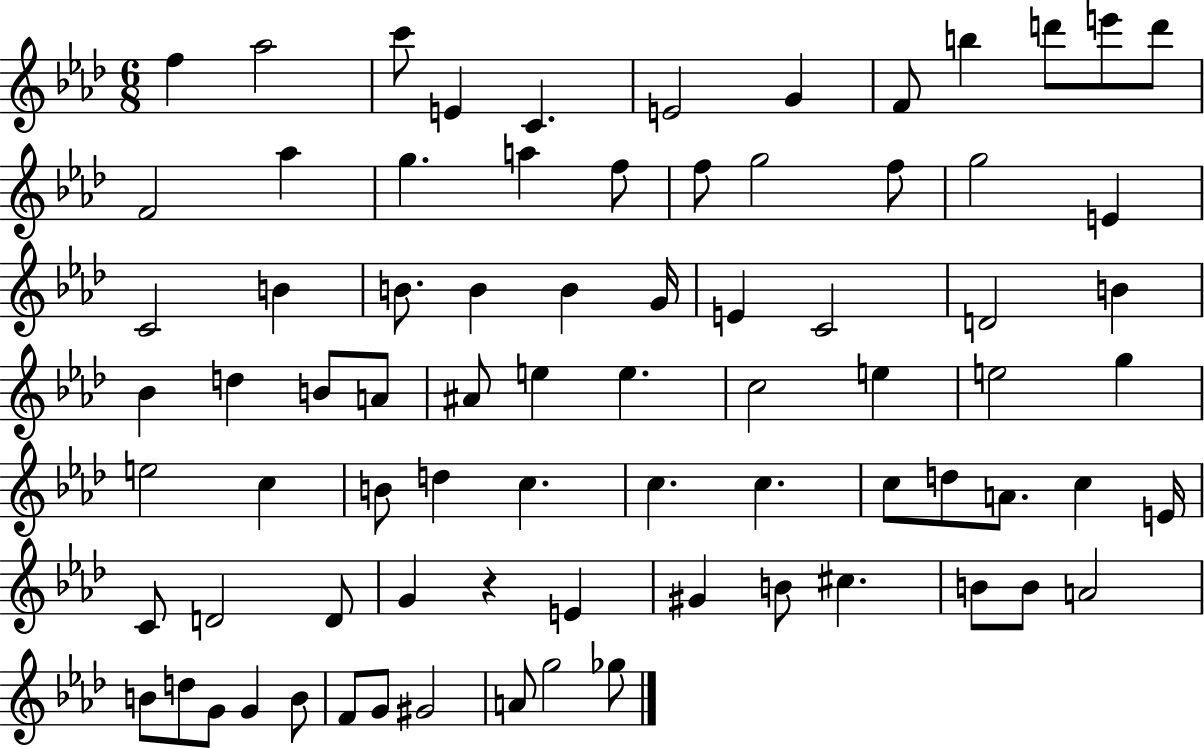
F5/q Ab5/h C6/e E4/q C4/q. E4/h G4/q F4/e B5/q D6/e E6/e D6/e F4/h Ab5/q G5/q. A5/q F5/e F5/e G5/h F5/e G5/h E4/q C4/h B4/q B4/e. B4/q B4/q G4/s E4/q C4/h D4/h B4/q Bb4/q D5/q B4/e A4/e A#4/e E5/q E5/q. C5/h E5/q E5/h G5/q E5/h C5/q B4/e D5/q C5/q. C5/q. C5/q. C5/e D5/e A4/e. C5/q E4/s C4/e D4/h D4/e G4/q R/q E4/q G#4/q B4/e C#5/q. B4/e B4/e A4/h B4/e D5/e G4/e G4/q B4/e F4/e G4/e G#4/h A4/e G5/h Gb5/e